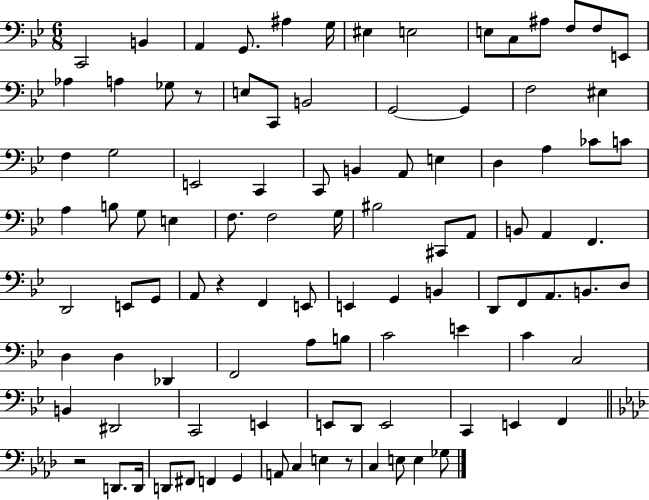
C2/h B2/q A2/q G2/e. A#3/q G3/s E#3/q E3/h E3/e C3/e A#3/e F3/e F3/e E2/e Ab3/q A3/q Gb3/e R/e E3/e C2/e B2/h G2/h G2/q F3/h E#3/q F3/q G3/h E2/h C2/q C2/e B2/q A2/e E3/q D3/q A3/q Cb4/e C4/e A3/q B3/e G3/e E3/q F3/e. F3/h G3/s B#3/h C#2/e A2/e B2/e A2/q F2/q. D2/h E2/e G2/e A2/e R/q F2/q E2/e E2/q G2/q B2/q D2/e F2/e A2/e. B2/e. D3/e D3/q D3/q Db2/q F2/h A3/e B3/e C4/h E4/q C4/q C3/h B2/q D#2/h C2/h E2/q E2/e D2/e E2/h C2/q E2/q F2/q R/h D2/e. D2/s D2/e F#2/e F2/q G2/q A2/e C3/q E3/q R/e C3/q E3/e E3/q Gb3/e